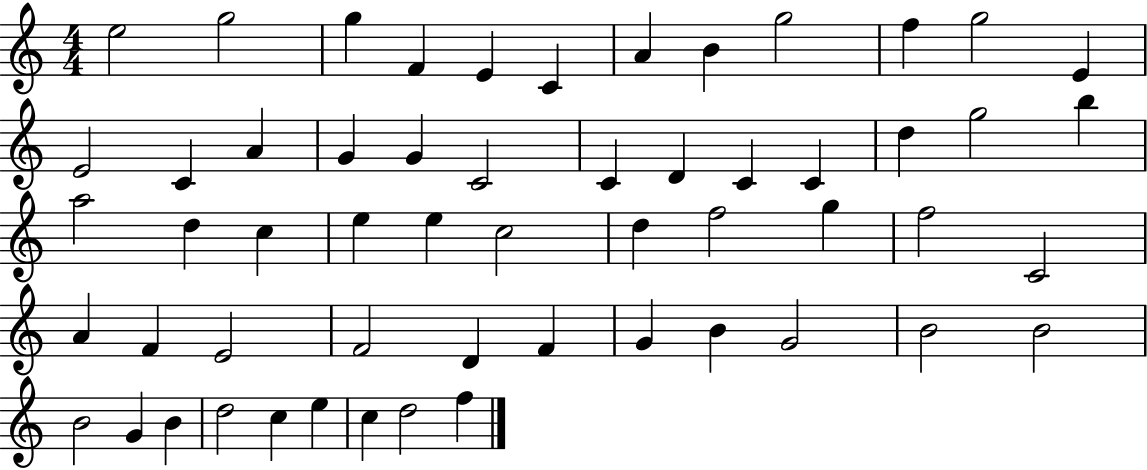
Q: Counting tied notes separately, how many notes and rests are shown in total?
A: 56